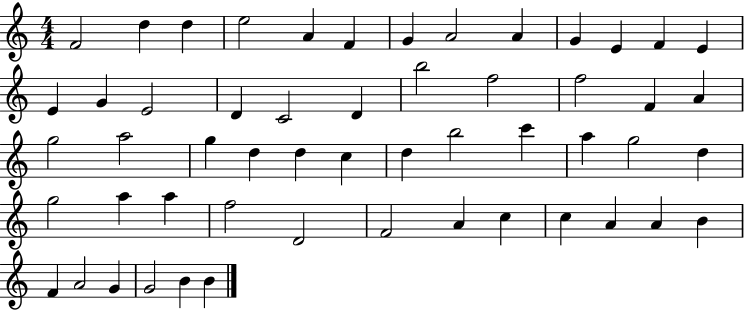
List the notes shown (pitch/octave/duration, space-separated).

F4/h D5/q D5/q E5/h A4/q F4/q G4/q A4/h A4/q G4/q E4/q F4/q E4/q E4/q G4/q E4/h D4/q C4/h D4/q B5/h F5/h F5/h F4/q A4/q G5/h A5/h G5/q D5/q D5/q C5/q D5/q B5/h C6/q A5/q G5/h D5/q G5/h A5/q A5/q F5/h D4/h F4/h A4/q C5/q C5/q A4/q A4/q B4/q F4/q A4/h G4/q G4/h B4/q B4/q